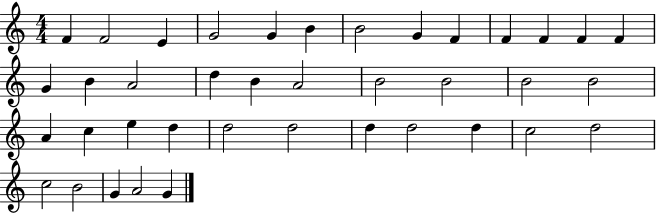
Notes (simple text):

F4/q F4/h E4/q G4/h G4/q B4/q B4/h G4/q F4/q F4/q F4/q F4/q F4/q G4/q B4/q A4/h D5/q B4/q A4/h B4/h B4/h B4/h B4/h A4/q C5/q E5/q D5/q D5/h D5/h D5/q D5/h D5/q C5/h D5/h C5/h B4/h G4/q A4/h G4/q